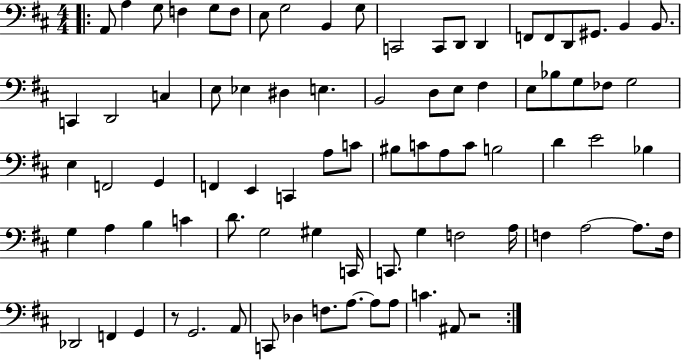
X:1
T:
M:4/4
L:1/8
K:D clef=bass
|: A,, A,2 G, =F,2 G, =F, | E, G,4 B,,2 G, | =C,,4 =C,, D,, D,,2 | =F,, =F,, D,, ^G,,3/2 B,,2 B,,3/2 |
=C,,2 D,,4 =C,2 | E, _E,2 ^D,2 =E,3 | B,,4 D, E, F,2 | E, _B, G, _F, G,4 |
E,2 =F,,4 G,,2 | =F,,2 E,,2 =C,,2 A, =C | ^B, =C A, =C =B,4 | D2 E4 _B,2 |
G,2 A,2 B,2 =C2 | D3/2 G,4 ^G,2 =C,,/2 | =C,,3/2 G,2 =F,4 A,/2 | =F,2 A,4- A,3/2 =F,/2 |
_D,,4 =F,,2 G,,2 | z G,,6 A,, | =C,, _D,2 =F,3/2 A,3/2- A, A, | =C3 ^A,, z4 :|